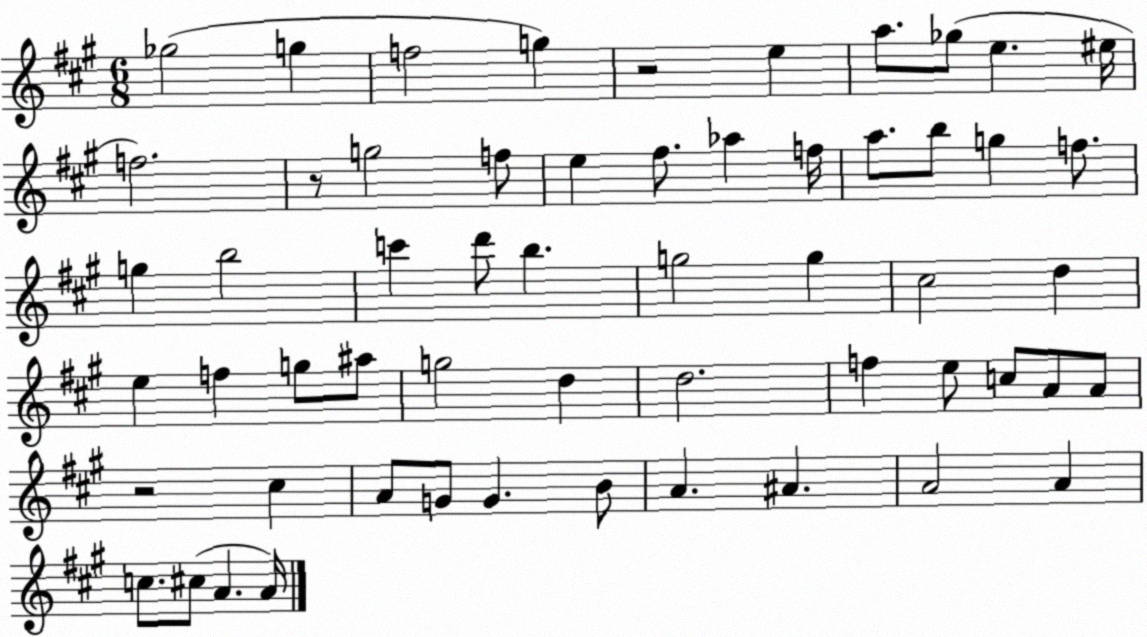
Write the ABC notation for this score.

X:1
T:
M:6/8
L:1/8
K:A
(_g4 =g2 | =f4 =g2) | z4 e2 | a3/2 (_g e3 ^e/2 |
=f6) | z =g4 =f | e2 f3/2 _a2 =f/2 | a3/2 b =g2 =f3/2 |
=g2 b4 | =c'2 d' b3 | =g4 =g2 | c4 d2 |
e2 =f2 =g ^a | =g4 d2 | d6 | =f2 e =c A A |
z4 c2 | A =G =G3 B | A3 ^A3 | A4 A2 |
=c3/2 (^c A3 A/2) |]